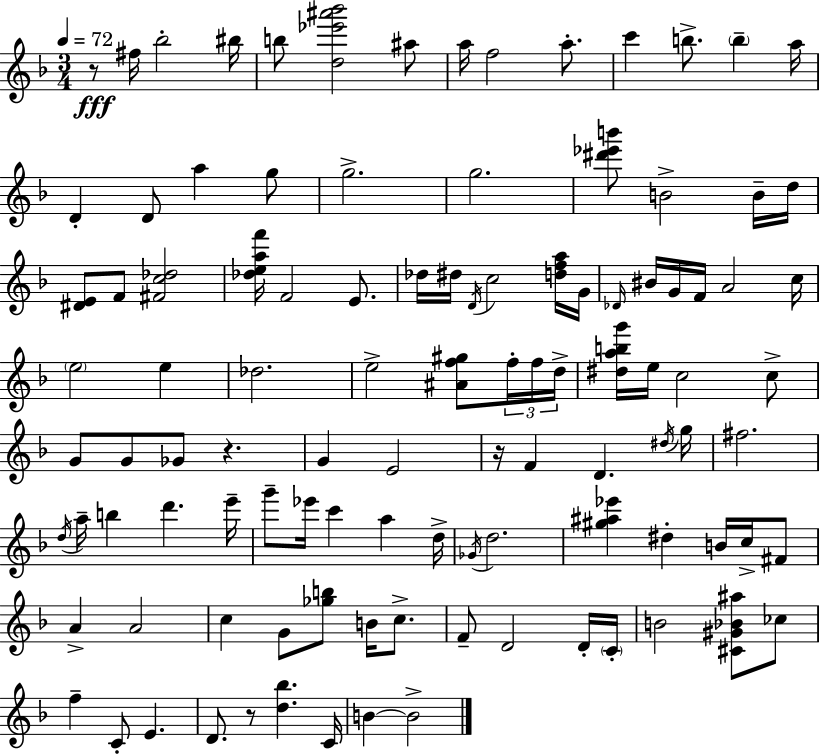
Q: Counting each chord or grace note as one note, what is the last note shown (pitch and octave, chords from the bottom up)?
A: B4